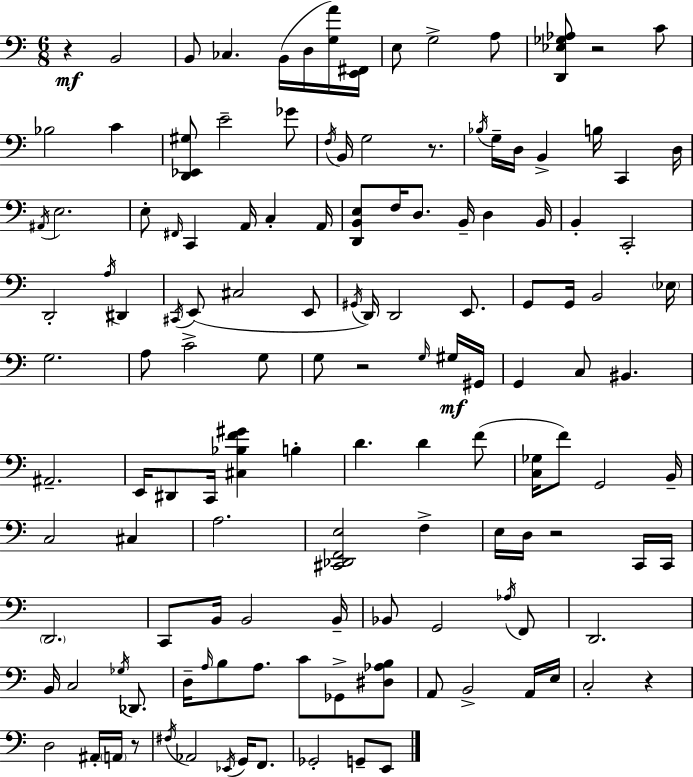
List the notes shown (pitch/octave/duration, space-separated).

R/q B2/h B2/e Cb3/q. B2/s D3/s [G3,A4]/s [E2,F#2]/s E3/e G3/h A3/e [D2,Eb3,Gb3,Ab3]/e R/h C4/e Bb3/h C4/q [D2,Eb2,G#3]/e E4/h Gb4/e {F3/s} B2/s G3/h R/e. {Bb3/s} G3/s D3/s B2/q B3/s C2/q D3/s {A#2/s} E3/h. E3/e {F#2/s} C2/q A2/s C3/q A2/s [D2,B2,E3]/e F3/s D3/e. B2/s D3/q B2/s B2/q C2/h D2/h {A3/s} D#2/q {C#2/s} E2/e C#3/h E2/e {G#2/s} D2/s D2/h E2/e. G2/e G2/s B2/h Eb3/s G3/h. A3/e C4/h G3/e G3/e R/h {G3/s} G#3/s G#2/s G2/q C3/e B#2/q. A#2/h. E2/s D#2/e C2/s [C#3,Bb3,F4,G#4]/q B3/q D4/q. D4/q F4/e [C3,Gb3]/s F4/e G2/h B2/s C3/h C#3/q A3/h. [C#2,Db2,F2,E3]/h F3/q E3/s D3/s R/h C2/s C2/s D2/h. C2/e B2/s B2/h B2/s Bb2/e G2/h {Ab3/s} F2/e D2/h. B2/s C3/h {Gb3/s} Db2/e. D3/s {A3/s} B3/e A3/e. C4/e Gb2/e [D#3,Ab3,B3]/e A2/e B2/h A2/s E3/s C3/h R/q D3/h A#2/s A2/s R/e {F#3/s} Ab2/h {Eb2/s} G2/s F2/e. Gb2/h G2/e E2/e